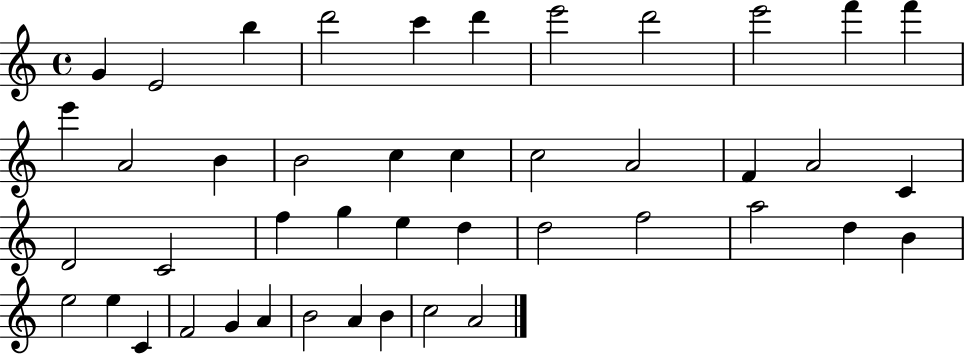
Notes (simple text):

G4/q E4/h B5/q D6/h C6/q D6/q E6/h D6/h E6/h F6/q F6/q E6/q A4/h B4/q B4/h C5/q C5/q C5/h A4/h F4/q A4/h C4/q D4/h C4/h F5/q G5/q E5/q D5/q D5/h F5/h A5/h D5/q B4/q E5/h E5/q C4/q F4/h G4/q A4/q B4/h A4/q B4/q C5/h A4/h